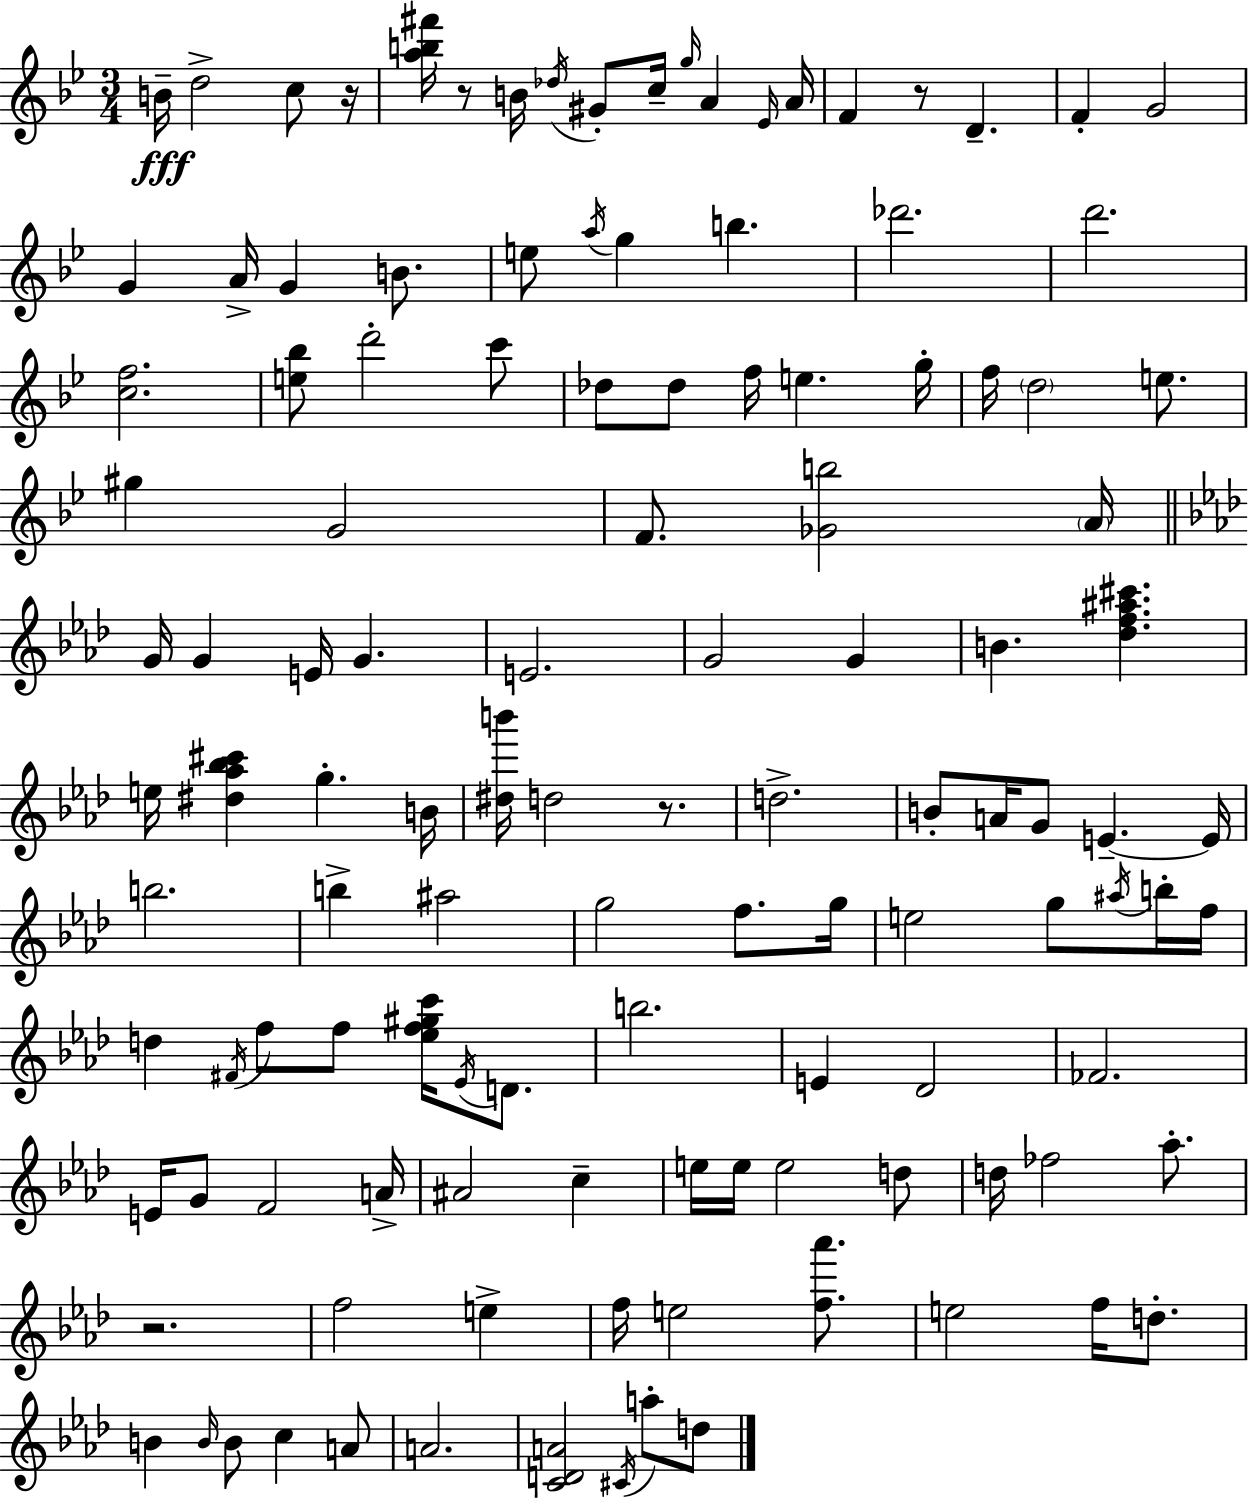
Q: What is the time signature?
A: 3/4